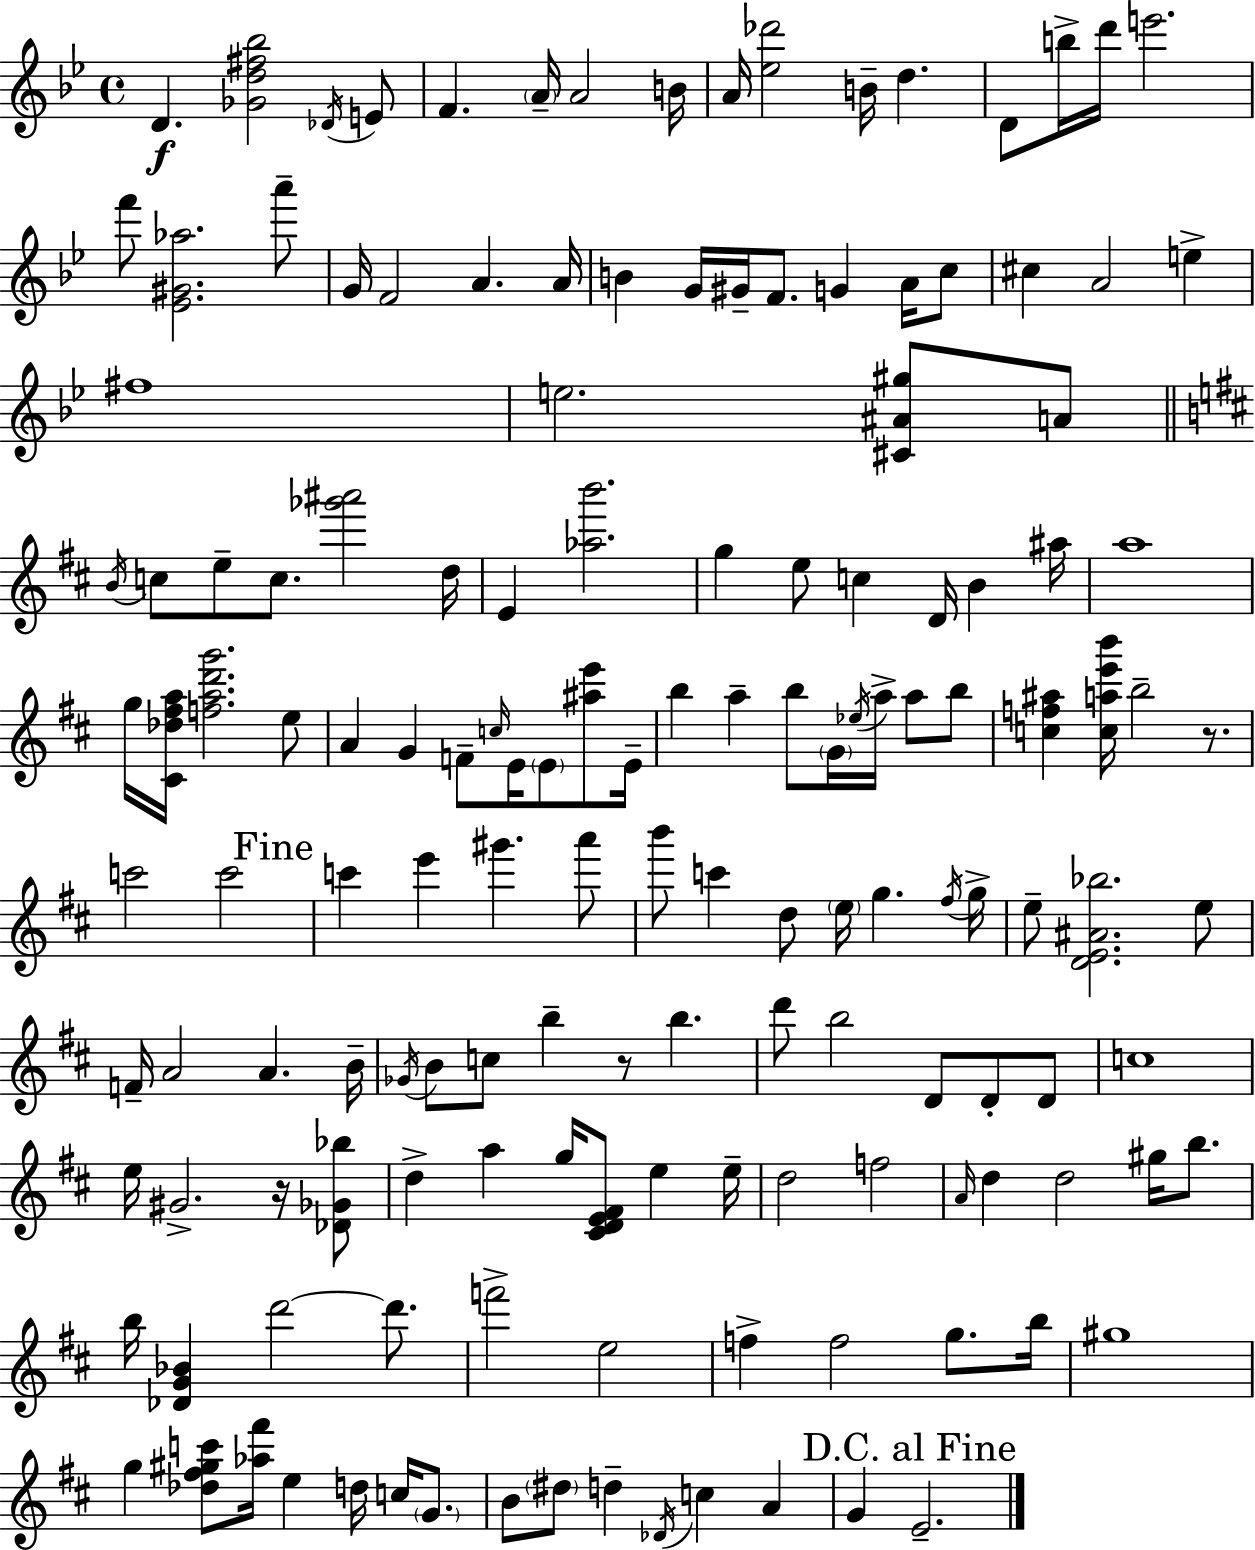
{
  \clef treble
  \time 4/4
  \defaultTimeSignature
  \key bes \major
  d'4.\f <ges' d'' fis'' bes''>2 \acciaccatura { des'16 } e'8 | f'4. \parenthesize a'16-- a'2 b'16 | a'16 <ees'' des'''>2 b'16-- d''4. | d'8 b''16-> d'''16 e'''2. | \break f'''8 <ees' gis' aes''>2. a'''8-- | g'16 f'2 a'4. a'16 | b'4 g'16 gis'16-- f'8. g'4 a'16 c''8 | cis''4 a'2 e''4-> | \break fis''1 | e''2. <cis' ais' gis''>8 a'8 | \bar "||" \break \key d \major \acciaccatura { b'16 } c''8 e''8-- c''8. <ges''' ais'''>2 d''16 | e'4 <aes'' b'''>2. | g''4 e''8 c''4 d'16 b'4 ais''16 | a''1 | \break g''16 <cis' des'' fis'' a''>16 <f'' a'' d''' g'''>2. e''8 | a'4 g'4 f'8-- \grace { c''16 } e'16 \parenthesize e'8 <ais'' e'''>8 e'16-- | b''4 a''4-- b''8 \parenthesize g'16 \acciaccatura { ees''16 } a''16-> a''8 b''8 | <c'' f'' ais''>4 <c'' a'' e''' b'''>16 b''2-- r8. | \break c'''2 c'''2 | \once \override Score.RehearsalMark.break-visibility = #begin-of-line-invisible \once \override Score.RehearsalMark.self-alignment-X = #RIGHT \mark "Fine" c'''4 e'''4 gis'''4. a'''8 | b'''8 c'''4 d''8 \parenthesize e''16 g''4. \acciaccatura { fis''16 } g''16-> | e''8-- <d' e' ais' bes''>2. e''8 | \break f'16-- a'2 a'4. b'16-- | \acciaccatura { ges'16 } b'8 c''8 b''4-- r8 b''4. | d'''8 b''2 d'8 d'8-. d'8 | c''1 | \break e''16 gis'2.-> r16 <des' ges' bes''>8 | d''4-> a''4 g''16 <cis' d' e' fis'>8 e''4 e''16-- | d''2 f''2 | \grace { a'16 } d''4 d''2 gis''16 b''8. | \break b''16 <des' g' bes'>4 d'''2~ d'''8. | f'''2-> e''2 | f''4-> f''2 g''8. b''16 | gis''1 | \break g''4 <des'' fis'' gis'' c'''>8 <aes'' fis'''>16 e''4 d''16 c''16 \parenthesize g'8. | b'8 \parenthesize dis''8 d''4-- \acciaccatura { des'16 } c''4 a'4 | g'4 e'2.-- | \once \override Score.RehearsalMark.break-visibility = #begin-of-line-invisible \once \override Score.RehearsalMark.self-alignment-X = #RIGHT \mark "D.C. al Fine" \bar "|."
}